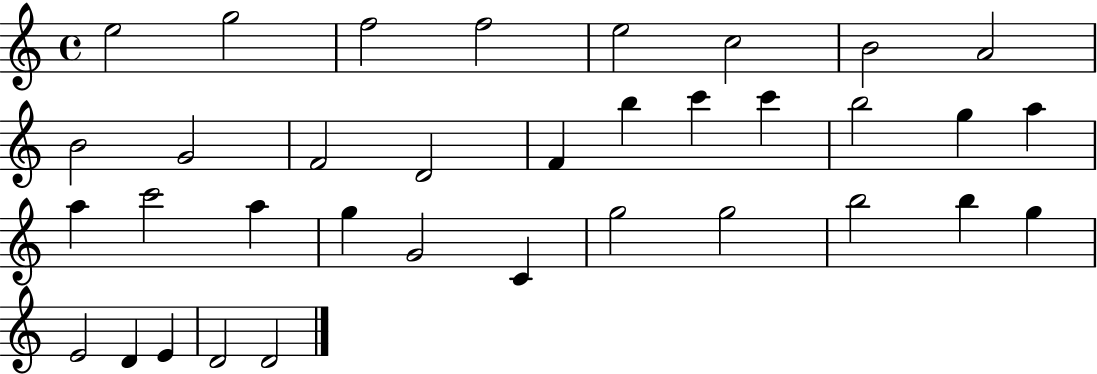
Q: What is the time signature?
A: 4/4